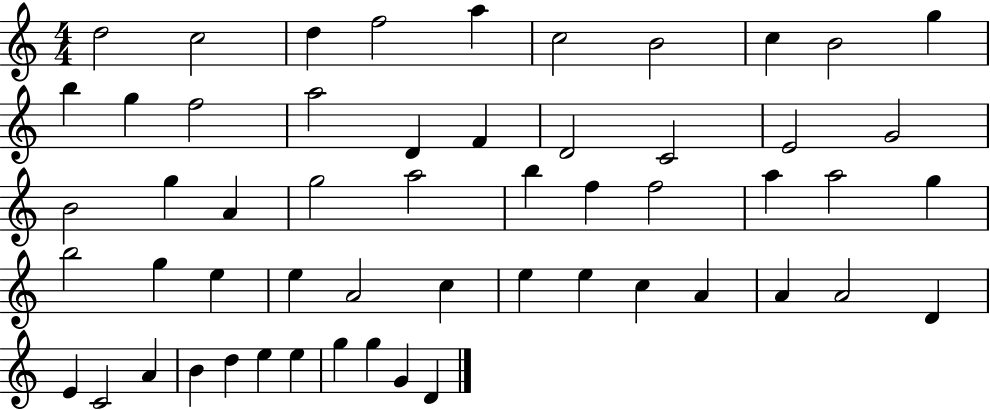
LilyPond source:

{
  \clef treble
  \numericTimeSignature
  \time 4/4
  \key c \major
  d''2 c''2 | d''4 f''2 a''4 | c''2 b'2 | c''4 b'2 g''4 | \break b''4 g''4 f''2 | a''2 d'4 f'4 | d'2 c'2 | e'2 g'2 | \break b'2 g''4 a'4 | g''2 a''2 | b''4 f''4 f''2 | a''4 a''2 g''4 | \break b''2 g''4 e''4 | e''4 a'2 c''4 | e''4 e''4 c''4 a'4 | a'4 a'2 d'4 | \break e'4 c'2 a'4 | b'4 d''4 e''4 e''4 | g''4 g''4 g'4 d'4 | \bar "|."
}